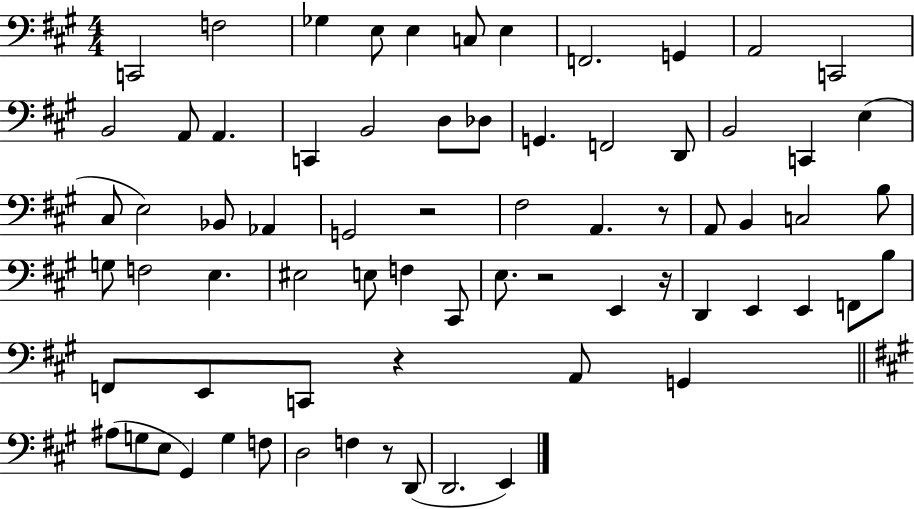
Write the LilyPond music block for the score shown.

{
  \clef bass
  \numericTimeSignature
  \time 4/4
  \key a \major
  c,2 f2 | ges4 e8 e4 c8 e4 | f,2. g,4 | a,2 c,2 | \break b,2 a,8 a,4. | c,4 b,2 d8 des8 | g,4. f,2 d,8 | b,2 c,4 e4( | \break cis8 e2) bes,8 aes,4 | g,2 r2 | fis2 a,4. r8 | a,8 b,4 c2 b8 | \break g8 f2 e4. | eis2 e8 f4 cis,8 | e8. r2 e,4 r16 | d,4 e,4 e,4 f,8 b8 | \break f,8 e,8 c,8 r4 a,8 g,4 | \bar "||" \break \key a \major ais8( g8 e8 gis,4) g4 f8 | d2 f4 r8 d,8( | d,2. e,4) | \bar "|."
}